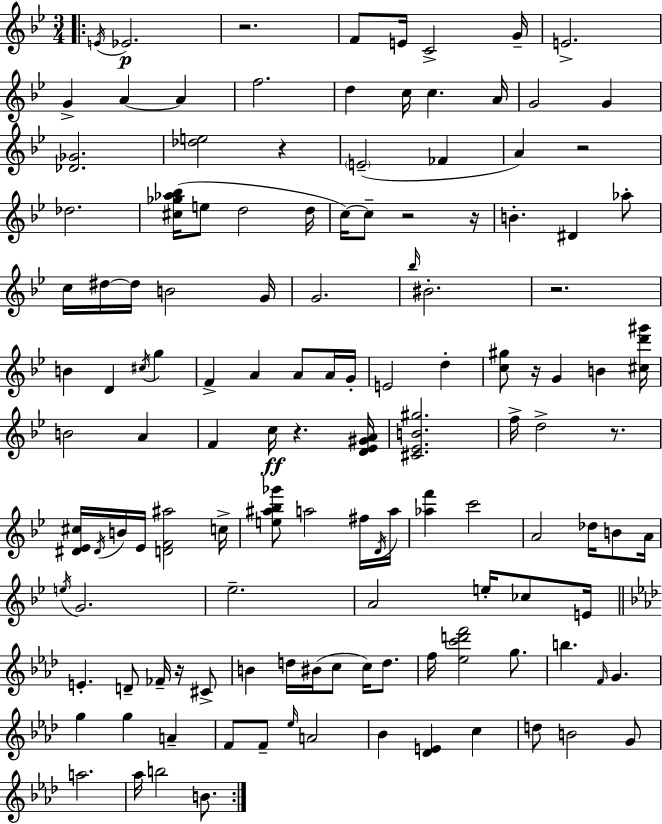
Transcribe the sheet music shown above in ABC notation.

X:1
T:
M:3/4
L:1/8
K:Bb
|: {/=E/2} !p!_E6 | z6 | F =E/2 !accent!C4 !tenuto!G/2 | !accent!=E6 |
!accent!G2 A2- A2 | f6 | d2 c/2 c3 A/2 | G4 G2 |
[_D_G]6 | [_d=e]4 z2 | (!tenuto!=E4 _F2 | A2) z4 |
_d6 | ([^c_g_ab]/2 =e d4 d/2 | c/2-) !tenuto!c z4 z/2 | .=B3 ^D2 ._a |
c/2 ^d/2- ^d/2 =B4 G/2 | G6 | {b/2} .^B6 | z6 |
=B2 D2 {/^c/2} g2 | !accent!F2 A2 A A/2 .G/2 | =E4 .d2 | [c^g] z/2 =G2 =B2 [^cd'^g']/2 |
=B4 A2 | F2 !ff!c/2 z3 [DE^GA]/2 | [^CE=B^g]6 | !accent!f/2 !accent!d4 z3/2 |
[^DE^c]/2 {/^D/2} =B/2 E/2 [=DF^a]4 !accent!=c/2 | [=e^ab_g'] =a4 ^f/2 {/D/2} =a/2 | [_af']2 c'4 | A4 _d/2 =B A/2 |
{/=e/2} G6 | !tenuto!e6 | A4 .=e/2 _c =E/2 ||
K:Ab
.=E3 !tenuto!=D !tenuto!_F/2 z/2 !accent!^C | =B2 =d/2 (^B/2 c c/2) =d3/2 | f/2 [ec'=d'f']4 g3/2 | =b3 {F/2} G3 |
g2 g2 !tenuto!=A2 | F !tenuto!F {e/2} =A4 | B2 [D=E]2 c2 | =d =B4 G |
=a6 | a/2 =b4 =B3/2 :|